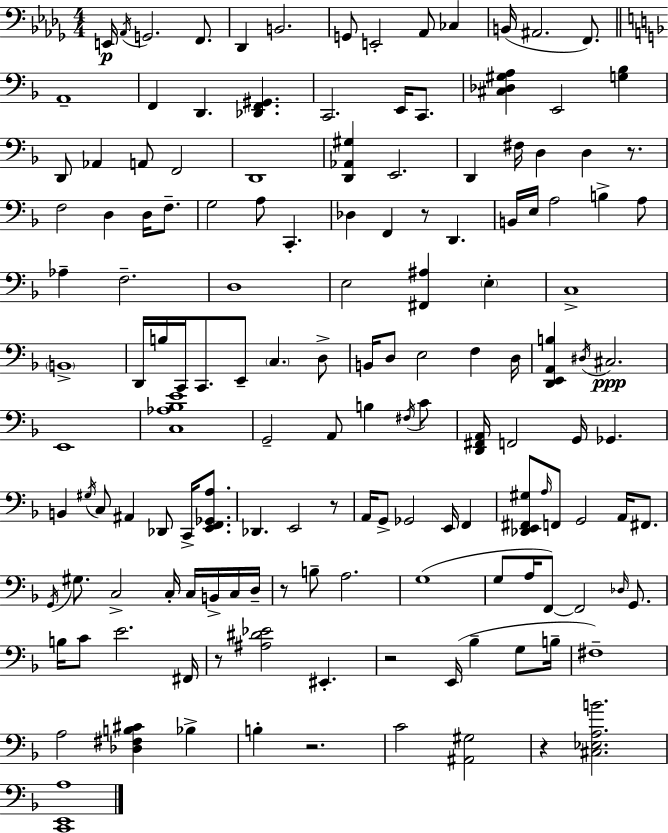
E2/s {Ab2/s} G2/h. F2/e. Db2/q B2/h. G2/e E2/h Ab2/e Cb3/q B2/s A#2/h. F2/e. A2/w F2/q D2/q. [Db2,F2,G#2]/q. C2/h. E2/s C2/e. [C#3,Db3,G#3,A3]/q E2/h [G3,Bb3]/q D2/e Ab2/q A2/e F2/h D2/w [D2,Ab2,G#3]/q E2/h. D2/q F#3/s D3/q D3/q R/e. F3/h D3/q D3/s F3/e. G3/h A3/e C2/q. Db3/q F2/q R/e D2/q. B2/s E3/s A3/h B3/q A3/e Ab3/q F3/h. D3/w E3/h [F#2,A#3]/q E3/q C3/w B2/w D2/s B3/s C2/s C2/e. E2/e C3/q. D3/e B2/s D3/e E3/h F3/q D3/s [D2,E2,A2,B3]/q {D#3/s} C#3/h. E2/w [C3,Ab3,Bb3,E4]/w G2/h A2/e B3/q {F#3/s} C4/e [D2,F#2,A2]/s F2/h G2/s Gb2/q. B2/q {G#3/s} C3/e A#2/q Db2/e C2/s [E2,F2,Gb2,A3]/e. Db2/q. E2/h R/e A2/s G2/e Gb2/h E2/s F2/q [Db2,E2,F#2,G#3]/e {A3/s} F2/e G2/h A2/s F#2/e. {G2/s} G#3/e. C3/h C3/s C3/s B2/s C3/s D3/s R/e B3/e A3/h. G3/w G3/e A3/s F2/e F2/h {Db3/s} G2/e. B3/s C4/e E4/h. F#2/s R/e [A#3,D#4,Eb4]/h E#2/q. R/h E2/s Bb3/q G3/e B3/s F#3/w A3/h [Db3,F#3,B3,C#4]/q Bb3/q B3/q R/h. C4/h [A#2,G#3]/h R/q [C#3,Eb3,A3,B4]/h. [C2,E2,A3]/w